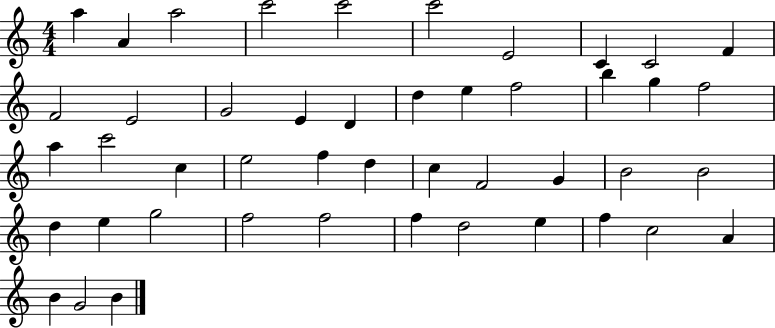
{
  \clef treble
  \numericTimeSignature
  \time 4/4
  \key c \major
  a''4 a'4 a''2 | c'''2 c'''2 | c'''2 e'2 | c'4 c'2 f'4 | \break f'2 e'2 | g'2 e'4 d'4 | d''4 e''4 f''2 | b''4 g''4 f''2 | \break a''4 c'''2 c''4 | e''2 f''4 d''4 | c''4 f'2 g'4 | b'2 b'2 | \break d''4 e''4 g''2 | f''2 f''2 | f''4 d''2 e''4 | f''4 c''2 a'4 | \break b'4 g'2 b'4 | \bar "|."
}